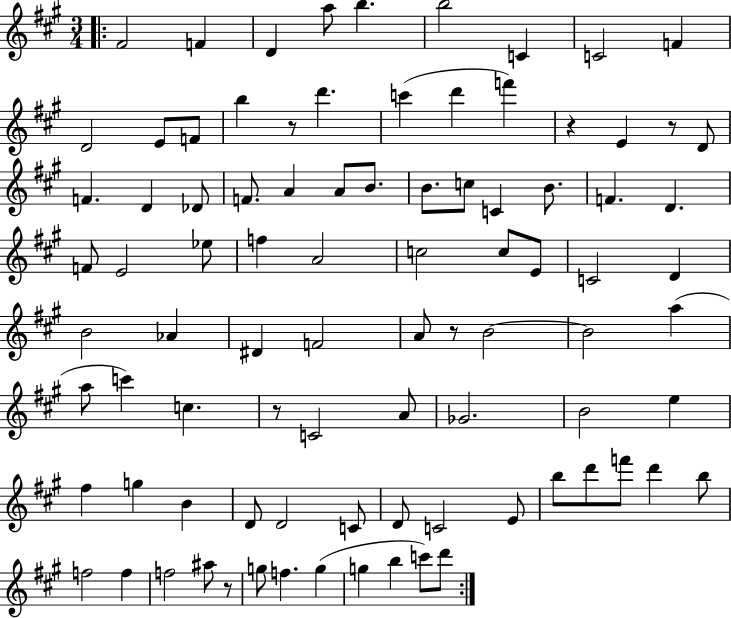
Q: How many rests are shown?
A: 6